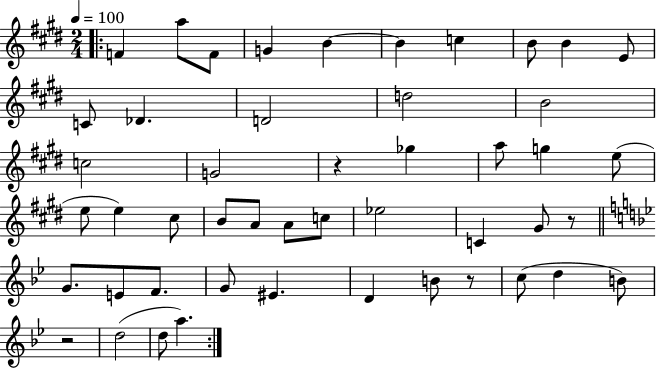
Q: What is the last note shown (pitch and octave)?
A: A5